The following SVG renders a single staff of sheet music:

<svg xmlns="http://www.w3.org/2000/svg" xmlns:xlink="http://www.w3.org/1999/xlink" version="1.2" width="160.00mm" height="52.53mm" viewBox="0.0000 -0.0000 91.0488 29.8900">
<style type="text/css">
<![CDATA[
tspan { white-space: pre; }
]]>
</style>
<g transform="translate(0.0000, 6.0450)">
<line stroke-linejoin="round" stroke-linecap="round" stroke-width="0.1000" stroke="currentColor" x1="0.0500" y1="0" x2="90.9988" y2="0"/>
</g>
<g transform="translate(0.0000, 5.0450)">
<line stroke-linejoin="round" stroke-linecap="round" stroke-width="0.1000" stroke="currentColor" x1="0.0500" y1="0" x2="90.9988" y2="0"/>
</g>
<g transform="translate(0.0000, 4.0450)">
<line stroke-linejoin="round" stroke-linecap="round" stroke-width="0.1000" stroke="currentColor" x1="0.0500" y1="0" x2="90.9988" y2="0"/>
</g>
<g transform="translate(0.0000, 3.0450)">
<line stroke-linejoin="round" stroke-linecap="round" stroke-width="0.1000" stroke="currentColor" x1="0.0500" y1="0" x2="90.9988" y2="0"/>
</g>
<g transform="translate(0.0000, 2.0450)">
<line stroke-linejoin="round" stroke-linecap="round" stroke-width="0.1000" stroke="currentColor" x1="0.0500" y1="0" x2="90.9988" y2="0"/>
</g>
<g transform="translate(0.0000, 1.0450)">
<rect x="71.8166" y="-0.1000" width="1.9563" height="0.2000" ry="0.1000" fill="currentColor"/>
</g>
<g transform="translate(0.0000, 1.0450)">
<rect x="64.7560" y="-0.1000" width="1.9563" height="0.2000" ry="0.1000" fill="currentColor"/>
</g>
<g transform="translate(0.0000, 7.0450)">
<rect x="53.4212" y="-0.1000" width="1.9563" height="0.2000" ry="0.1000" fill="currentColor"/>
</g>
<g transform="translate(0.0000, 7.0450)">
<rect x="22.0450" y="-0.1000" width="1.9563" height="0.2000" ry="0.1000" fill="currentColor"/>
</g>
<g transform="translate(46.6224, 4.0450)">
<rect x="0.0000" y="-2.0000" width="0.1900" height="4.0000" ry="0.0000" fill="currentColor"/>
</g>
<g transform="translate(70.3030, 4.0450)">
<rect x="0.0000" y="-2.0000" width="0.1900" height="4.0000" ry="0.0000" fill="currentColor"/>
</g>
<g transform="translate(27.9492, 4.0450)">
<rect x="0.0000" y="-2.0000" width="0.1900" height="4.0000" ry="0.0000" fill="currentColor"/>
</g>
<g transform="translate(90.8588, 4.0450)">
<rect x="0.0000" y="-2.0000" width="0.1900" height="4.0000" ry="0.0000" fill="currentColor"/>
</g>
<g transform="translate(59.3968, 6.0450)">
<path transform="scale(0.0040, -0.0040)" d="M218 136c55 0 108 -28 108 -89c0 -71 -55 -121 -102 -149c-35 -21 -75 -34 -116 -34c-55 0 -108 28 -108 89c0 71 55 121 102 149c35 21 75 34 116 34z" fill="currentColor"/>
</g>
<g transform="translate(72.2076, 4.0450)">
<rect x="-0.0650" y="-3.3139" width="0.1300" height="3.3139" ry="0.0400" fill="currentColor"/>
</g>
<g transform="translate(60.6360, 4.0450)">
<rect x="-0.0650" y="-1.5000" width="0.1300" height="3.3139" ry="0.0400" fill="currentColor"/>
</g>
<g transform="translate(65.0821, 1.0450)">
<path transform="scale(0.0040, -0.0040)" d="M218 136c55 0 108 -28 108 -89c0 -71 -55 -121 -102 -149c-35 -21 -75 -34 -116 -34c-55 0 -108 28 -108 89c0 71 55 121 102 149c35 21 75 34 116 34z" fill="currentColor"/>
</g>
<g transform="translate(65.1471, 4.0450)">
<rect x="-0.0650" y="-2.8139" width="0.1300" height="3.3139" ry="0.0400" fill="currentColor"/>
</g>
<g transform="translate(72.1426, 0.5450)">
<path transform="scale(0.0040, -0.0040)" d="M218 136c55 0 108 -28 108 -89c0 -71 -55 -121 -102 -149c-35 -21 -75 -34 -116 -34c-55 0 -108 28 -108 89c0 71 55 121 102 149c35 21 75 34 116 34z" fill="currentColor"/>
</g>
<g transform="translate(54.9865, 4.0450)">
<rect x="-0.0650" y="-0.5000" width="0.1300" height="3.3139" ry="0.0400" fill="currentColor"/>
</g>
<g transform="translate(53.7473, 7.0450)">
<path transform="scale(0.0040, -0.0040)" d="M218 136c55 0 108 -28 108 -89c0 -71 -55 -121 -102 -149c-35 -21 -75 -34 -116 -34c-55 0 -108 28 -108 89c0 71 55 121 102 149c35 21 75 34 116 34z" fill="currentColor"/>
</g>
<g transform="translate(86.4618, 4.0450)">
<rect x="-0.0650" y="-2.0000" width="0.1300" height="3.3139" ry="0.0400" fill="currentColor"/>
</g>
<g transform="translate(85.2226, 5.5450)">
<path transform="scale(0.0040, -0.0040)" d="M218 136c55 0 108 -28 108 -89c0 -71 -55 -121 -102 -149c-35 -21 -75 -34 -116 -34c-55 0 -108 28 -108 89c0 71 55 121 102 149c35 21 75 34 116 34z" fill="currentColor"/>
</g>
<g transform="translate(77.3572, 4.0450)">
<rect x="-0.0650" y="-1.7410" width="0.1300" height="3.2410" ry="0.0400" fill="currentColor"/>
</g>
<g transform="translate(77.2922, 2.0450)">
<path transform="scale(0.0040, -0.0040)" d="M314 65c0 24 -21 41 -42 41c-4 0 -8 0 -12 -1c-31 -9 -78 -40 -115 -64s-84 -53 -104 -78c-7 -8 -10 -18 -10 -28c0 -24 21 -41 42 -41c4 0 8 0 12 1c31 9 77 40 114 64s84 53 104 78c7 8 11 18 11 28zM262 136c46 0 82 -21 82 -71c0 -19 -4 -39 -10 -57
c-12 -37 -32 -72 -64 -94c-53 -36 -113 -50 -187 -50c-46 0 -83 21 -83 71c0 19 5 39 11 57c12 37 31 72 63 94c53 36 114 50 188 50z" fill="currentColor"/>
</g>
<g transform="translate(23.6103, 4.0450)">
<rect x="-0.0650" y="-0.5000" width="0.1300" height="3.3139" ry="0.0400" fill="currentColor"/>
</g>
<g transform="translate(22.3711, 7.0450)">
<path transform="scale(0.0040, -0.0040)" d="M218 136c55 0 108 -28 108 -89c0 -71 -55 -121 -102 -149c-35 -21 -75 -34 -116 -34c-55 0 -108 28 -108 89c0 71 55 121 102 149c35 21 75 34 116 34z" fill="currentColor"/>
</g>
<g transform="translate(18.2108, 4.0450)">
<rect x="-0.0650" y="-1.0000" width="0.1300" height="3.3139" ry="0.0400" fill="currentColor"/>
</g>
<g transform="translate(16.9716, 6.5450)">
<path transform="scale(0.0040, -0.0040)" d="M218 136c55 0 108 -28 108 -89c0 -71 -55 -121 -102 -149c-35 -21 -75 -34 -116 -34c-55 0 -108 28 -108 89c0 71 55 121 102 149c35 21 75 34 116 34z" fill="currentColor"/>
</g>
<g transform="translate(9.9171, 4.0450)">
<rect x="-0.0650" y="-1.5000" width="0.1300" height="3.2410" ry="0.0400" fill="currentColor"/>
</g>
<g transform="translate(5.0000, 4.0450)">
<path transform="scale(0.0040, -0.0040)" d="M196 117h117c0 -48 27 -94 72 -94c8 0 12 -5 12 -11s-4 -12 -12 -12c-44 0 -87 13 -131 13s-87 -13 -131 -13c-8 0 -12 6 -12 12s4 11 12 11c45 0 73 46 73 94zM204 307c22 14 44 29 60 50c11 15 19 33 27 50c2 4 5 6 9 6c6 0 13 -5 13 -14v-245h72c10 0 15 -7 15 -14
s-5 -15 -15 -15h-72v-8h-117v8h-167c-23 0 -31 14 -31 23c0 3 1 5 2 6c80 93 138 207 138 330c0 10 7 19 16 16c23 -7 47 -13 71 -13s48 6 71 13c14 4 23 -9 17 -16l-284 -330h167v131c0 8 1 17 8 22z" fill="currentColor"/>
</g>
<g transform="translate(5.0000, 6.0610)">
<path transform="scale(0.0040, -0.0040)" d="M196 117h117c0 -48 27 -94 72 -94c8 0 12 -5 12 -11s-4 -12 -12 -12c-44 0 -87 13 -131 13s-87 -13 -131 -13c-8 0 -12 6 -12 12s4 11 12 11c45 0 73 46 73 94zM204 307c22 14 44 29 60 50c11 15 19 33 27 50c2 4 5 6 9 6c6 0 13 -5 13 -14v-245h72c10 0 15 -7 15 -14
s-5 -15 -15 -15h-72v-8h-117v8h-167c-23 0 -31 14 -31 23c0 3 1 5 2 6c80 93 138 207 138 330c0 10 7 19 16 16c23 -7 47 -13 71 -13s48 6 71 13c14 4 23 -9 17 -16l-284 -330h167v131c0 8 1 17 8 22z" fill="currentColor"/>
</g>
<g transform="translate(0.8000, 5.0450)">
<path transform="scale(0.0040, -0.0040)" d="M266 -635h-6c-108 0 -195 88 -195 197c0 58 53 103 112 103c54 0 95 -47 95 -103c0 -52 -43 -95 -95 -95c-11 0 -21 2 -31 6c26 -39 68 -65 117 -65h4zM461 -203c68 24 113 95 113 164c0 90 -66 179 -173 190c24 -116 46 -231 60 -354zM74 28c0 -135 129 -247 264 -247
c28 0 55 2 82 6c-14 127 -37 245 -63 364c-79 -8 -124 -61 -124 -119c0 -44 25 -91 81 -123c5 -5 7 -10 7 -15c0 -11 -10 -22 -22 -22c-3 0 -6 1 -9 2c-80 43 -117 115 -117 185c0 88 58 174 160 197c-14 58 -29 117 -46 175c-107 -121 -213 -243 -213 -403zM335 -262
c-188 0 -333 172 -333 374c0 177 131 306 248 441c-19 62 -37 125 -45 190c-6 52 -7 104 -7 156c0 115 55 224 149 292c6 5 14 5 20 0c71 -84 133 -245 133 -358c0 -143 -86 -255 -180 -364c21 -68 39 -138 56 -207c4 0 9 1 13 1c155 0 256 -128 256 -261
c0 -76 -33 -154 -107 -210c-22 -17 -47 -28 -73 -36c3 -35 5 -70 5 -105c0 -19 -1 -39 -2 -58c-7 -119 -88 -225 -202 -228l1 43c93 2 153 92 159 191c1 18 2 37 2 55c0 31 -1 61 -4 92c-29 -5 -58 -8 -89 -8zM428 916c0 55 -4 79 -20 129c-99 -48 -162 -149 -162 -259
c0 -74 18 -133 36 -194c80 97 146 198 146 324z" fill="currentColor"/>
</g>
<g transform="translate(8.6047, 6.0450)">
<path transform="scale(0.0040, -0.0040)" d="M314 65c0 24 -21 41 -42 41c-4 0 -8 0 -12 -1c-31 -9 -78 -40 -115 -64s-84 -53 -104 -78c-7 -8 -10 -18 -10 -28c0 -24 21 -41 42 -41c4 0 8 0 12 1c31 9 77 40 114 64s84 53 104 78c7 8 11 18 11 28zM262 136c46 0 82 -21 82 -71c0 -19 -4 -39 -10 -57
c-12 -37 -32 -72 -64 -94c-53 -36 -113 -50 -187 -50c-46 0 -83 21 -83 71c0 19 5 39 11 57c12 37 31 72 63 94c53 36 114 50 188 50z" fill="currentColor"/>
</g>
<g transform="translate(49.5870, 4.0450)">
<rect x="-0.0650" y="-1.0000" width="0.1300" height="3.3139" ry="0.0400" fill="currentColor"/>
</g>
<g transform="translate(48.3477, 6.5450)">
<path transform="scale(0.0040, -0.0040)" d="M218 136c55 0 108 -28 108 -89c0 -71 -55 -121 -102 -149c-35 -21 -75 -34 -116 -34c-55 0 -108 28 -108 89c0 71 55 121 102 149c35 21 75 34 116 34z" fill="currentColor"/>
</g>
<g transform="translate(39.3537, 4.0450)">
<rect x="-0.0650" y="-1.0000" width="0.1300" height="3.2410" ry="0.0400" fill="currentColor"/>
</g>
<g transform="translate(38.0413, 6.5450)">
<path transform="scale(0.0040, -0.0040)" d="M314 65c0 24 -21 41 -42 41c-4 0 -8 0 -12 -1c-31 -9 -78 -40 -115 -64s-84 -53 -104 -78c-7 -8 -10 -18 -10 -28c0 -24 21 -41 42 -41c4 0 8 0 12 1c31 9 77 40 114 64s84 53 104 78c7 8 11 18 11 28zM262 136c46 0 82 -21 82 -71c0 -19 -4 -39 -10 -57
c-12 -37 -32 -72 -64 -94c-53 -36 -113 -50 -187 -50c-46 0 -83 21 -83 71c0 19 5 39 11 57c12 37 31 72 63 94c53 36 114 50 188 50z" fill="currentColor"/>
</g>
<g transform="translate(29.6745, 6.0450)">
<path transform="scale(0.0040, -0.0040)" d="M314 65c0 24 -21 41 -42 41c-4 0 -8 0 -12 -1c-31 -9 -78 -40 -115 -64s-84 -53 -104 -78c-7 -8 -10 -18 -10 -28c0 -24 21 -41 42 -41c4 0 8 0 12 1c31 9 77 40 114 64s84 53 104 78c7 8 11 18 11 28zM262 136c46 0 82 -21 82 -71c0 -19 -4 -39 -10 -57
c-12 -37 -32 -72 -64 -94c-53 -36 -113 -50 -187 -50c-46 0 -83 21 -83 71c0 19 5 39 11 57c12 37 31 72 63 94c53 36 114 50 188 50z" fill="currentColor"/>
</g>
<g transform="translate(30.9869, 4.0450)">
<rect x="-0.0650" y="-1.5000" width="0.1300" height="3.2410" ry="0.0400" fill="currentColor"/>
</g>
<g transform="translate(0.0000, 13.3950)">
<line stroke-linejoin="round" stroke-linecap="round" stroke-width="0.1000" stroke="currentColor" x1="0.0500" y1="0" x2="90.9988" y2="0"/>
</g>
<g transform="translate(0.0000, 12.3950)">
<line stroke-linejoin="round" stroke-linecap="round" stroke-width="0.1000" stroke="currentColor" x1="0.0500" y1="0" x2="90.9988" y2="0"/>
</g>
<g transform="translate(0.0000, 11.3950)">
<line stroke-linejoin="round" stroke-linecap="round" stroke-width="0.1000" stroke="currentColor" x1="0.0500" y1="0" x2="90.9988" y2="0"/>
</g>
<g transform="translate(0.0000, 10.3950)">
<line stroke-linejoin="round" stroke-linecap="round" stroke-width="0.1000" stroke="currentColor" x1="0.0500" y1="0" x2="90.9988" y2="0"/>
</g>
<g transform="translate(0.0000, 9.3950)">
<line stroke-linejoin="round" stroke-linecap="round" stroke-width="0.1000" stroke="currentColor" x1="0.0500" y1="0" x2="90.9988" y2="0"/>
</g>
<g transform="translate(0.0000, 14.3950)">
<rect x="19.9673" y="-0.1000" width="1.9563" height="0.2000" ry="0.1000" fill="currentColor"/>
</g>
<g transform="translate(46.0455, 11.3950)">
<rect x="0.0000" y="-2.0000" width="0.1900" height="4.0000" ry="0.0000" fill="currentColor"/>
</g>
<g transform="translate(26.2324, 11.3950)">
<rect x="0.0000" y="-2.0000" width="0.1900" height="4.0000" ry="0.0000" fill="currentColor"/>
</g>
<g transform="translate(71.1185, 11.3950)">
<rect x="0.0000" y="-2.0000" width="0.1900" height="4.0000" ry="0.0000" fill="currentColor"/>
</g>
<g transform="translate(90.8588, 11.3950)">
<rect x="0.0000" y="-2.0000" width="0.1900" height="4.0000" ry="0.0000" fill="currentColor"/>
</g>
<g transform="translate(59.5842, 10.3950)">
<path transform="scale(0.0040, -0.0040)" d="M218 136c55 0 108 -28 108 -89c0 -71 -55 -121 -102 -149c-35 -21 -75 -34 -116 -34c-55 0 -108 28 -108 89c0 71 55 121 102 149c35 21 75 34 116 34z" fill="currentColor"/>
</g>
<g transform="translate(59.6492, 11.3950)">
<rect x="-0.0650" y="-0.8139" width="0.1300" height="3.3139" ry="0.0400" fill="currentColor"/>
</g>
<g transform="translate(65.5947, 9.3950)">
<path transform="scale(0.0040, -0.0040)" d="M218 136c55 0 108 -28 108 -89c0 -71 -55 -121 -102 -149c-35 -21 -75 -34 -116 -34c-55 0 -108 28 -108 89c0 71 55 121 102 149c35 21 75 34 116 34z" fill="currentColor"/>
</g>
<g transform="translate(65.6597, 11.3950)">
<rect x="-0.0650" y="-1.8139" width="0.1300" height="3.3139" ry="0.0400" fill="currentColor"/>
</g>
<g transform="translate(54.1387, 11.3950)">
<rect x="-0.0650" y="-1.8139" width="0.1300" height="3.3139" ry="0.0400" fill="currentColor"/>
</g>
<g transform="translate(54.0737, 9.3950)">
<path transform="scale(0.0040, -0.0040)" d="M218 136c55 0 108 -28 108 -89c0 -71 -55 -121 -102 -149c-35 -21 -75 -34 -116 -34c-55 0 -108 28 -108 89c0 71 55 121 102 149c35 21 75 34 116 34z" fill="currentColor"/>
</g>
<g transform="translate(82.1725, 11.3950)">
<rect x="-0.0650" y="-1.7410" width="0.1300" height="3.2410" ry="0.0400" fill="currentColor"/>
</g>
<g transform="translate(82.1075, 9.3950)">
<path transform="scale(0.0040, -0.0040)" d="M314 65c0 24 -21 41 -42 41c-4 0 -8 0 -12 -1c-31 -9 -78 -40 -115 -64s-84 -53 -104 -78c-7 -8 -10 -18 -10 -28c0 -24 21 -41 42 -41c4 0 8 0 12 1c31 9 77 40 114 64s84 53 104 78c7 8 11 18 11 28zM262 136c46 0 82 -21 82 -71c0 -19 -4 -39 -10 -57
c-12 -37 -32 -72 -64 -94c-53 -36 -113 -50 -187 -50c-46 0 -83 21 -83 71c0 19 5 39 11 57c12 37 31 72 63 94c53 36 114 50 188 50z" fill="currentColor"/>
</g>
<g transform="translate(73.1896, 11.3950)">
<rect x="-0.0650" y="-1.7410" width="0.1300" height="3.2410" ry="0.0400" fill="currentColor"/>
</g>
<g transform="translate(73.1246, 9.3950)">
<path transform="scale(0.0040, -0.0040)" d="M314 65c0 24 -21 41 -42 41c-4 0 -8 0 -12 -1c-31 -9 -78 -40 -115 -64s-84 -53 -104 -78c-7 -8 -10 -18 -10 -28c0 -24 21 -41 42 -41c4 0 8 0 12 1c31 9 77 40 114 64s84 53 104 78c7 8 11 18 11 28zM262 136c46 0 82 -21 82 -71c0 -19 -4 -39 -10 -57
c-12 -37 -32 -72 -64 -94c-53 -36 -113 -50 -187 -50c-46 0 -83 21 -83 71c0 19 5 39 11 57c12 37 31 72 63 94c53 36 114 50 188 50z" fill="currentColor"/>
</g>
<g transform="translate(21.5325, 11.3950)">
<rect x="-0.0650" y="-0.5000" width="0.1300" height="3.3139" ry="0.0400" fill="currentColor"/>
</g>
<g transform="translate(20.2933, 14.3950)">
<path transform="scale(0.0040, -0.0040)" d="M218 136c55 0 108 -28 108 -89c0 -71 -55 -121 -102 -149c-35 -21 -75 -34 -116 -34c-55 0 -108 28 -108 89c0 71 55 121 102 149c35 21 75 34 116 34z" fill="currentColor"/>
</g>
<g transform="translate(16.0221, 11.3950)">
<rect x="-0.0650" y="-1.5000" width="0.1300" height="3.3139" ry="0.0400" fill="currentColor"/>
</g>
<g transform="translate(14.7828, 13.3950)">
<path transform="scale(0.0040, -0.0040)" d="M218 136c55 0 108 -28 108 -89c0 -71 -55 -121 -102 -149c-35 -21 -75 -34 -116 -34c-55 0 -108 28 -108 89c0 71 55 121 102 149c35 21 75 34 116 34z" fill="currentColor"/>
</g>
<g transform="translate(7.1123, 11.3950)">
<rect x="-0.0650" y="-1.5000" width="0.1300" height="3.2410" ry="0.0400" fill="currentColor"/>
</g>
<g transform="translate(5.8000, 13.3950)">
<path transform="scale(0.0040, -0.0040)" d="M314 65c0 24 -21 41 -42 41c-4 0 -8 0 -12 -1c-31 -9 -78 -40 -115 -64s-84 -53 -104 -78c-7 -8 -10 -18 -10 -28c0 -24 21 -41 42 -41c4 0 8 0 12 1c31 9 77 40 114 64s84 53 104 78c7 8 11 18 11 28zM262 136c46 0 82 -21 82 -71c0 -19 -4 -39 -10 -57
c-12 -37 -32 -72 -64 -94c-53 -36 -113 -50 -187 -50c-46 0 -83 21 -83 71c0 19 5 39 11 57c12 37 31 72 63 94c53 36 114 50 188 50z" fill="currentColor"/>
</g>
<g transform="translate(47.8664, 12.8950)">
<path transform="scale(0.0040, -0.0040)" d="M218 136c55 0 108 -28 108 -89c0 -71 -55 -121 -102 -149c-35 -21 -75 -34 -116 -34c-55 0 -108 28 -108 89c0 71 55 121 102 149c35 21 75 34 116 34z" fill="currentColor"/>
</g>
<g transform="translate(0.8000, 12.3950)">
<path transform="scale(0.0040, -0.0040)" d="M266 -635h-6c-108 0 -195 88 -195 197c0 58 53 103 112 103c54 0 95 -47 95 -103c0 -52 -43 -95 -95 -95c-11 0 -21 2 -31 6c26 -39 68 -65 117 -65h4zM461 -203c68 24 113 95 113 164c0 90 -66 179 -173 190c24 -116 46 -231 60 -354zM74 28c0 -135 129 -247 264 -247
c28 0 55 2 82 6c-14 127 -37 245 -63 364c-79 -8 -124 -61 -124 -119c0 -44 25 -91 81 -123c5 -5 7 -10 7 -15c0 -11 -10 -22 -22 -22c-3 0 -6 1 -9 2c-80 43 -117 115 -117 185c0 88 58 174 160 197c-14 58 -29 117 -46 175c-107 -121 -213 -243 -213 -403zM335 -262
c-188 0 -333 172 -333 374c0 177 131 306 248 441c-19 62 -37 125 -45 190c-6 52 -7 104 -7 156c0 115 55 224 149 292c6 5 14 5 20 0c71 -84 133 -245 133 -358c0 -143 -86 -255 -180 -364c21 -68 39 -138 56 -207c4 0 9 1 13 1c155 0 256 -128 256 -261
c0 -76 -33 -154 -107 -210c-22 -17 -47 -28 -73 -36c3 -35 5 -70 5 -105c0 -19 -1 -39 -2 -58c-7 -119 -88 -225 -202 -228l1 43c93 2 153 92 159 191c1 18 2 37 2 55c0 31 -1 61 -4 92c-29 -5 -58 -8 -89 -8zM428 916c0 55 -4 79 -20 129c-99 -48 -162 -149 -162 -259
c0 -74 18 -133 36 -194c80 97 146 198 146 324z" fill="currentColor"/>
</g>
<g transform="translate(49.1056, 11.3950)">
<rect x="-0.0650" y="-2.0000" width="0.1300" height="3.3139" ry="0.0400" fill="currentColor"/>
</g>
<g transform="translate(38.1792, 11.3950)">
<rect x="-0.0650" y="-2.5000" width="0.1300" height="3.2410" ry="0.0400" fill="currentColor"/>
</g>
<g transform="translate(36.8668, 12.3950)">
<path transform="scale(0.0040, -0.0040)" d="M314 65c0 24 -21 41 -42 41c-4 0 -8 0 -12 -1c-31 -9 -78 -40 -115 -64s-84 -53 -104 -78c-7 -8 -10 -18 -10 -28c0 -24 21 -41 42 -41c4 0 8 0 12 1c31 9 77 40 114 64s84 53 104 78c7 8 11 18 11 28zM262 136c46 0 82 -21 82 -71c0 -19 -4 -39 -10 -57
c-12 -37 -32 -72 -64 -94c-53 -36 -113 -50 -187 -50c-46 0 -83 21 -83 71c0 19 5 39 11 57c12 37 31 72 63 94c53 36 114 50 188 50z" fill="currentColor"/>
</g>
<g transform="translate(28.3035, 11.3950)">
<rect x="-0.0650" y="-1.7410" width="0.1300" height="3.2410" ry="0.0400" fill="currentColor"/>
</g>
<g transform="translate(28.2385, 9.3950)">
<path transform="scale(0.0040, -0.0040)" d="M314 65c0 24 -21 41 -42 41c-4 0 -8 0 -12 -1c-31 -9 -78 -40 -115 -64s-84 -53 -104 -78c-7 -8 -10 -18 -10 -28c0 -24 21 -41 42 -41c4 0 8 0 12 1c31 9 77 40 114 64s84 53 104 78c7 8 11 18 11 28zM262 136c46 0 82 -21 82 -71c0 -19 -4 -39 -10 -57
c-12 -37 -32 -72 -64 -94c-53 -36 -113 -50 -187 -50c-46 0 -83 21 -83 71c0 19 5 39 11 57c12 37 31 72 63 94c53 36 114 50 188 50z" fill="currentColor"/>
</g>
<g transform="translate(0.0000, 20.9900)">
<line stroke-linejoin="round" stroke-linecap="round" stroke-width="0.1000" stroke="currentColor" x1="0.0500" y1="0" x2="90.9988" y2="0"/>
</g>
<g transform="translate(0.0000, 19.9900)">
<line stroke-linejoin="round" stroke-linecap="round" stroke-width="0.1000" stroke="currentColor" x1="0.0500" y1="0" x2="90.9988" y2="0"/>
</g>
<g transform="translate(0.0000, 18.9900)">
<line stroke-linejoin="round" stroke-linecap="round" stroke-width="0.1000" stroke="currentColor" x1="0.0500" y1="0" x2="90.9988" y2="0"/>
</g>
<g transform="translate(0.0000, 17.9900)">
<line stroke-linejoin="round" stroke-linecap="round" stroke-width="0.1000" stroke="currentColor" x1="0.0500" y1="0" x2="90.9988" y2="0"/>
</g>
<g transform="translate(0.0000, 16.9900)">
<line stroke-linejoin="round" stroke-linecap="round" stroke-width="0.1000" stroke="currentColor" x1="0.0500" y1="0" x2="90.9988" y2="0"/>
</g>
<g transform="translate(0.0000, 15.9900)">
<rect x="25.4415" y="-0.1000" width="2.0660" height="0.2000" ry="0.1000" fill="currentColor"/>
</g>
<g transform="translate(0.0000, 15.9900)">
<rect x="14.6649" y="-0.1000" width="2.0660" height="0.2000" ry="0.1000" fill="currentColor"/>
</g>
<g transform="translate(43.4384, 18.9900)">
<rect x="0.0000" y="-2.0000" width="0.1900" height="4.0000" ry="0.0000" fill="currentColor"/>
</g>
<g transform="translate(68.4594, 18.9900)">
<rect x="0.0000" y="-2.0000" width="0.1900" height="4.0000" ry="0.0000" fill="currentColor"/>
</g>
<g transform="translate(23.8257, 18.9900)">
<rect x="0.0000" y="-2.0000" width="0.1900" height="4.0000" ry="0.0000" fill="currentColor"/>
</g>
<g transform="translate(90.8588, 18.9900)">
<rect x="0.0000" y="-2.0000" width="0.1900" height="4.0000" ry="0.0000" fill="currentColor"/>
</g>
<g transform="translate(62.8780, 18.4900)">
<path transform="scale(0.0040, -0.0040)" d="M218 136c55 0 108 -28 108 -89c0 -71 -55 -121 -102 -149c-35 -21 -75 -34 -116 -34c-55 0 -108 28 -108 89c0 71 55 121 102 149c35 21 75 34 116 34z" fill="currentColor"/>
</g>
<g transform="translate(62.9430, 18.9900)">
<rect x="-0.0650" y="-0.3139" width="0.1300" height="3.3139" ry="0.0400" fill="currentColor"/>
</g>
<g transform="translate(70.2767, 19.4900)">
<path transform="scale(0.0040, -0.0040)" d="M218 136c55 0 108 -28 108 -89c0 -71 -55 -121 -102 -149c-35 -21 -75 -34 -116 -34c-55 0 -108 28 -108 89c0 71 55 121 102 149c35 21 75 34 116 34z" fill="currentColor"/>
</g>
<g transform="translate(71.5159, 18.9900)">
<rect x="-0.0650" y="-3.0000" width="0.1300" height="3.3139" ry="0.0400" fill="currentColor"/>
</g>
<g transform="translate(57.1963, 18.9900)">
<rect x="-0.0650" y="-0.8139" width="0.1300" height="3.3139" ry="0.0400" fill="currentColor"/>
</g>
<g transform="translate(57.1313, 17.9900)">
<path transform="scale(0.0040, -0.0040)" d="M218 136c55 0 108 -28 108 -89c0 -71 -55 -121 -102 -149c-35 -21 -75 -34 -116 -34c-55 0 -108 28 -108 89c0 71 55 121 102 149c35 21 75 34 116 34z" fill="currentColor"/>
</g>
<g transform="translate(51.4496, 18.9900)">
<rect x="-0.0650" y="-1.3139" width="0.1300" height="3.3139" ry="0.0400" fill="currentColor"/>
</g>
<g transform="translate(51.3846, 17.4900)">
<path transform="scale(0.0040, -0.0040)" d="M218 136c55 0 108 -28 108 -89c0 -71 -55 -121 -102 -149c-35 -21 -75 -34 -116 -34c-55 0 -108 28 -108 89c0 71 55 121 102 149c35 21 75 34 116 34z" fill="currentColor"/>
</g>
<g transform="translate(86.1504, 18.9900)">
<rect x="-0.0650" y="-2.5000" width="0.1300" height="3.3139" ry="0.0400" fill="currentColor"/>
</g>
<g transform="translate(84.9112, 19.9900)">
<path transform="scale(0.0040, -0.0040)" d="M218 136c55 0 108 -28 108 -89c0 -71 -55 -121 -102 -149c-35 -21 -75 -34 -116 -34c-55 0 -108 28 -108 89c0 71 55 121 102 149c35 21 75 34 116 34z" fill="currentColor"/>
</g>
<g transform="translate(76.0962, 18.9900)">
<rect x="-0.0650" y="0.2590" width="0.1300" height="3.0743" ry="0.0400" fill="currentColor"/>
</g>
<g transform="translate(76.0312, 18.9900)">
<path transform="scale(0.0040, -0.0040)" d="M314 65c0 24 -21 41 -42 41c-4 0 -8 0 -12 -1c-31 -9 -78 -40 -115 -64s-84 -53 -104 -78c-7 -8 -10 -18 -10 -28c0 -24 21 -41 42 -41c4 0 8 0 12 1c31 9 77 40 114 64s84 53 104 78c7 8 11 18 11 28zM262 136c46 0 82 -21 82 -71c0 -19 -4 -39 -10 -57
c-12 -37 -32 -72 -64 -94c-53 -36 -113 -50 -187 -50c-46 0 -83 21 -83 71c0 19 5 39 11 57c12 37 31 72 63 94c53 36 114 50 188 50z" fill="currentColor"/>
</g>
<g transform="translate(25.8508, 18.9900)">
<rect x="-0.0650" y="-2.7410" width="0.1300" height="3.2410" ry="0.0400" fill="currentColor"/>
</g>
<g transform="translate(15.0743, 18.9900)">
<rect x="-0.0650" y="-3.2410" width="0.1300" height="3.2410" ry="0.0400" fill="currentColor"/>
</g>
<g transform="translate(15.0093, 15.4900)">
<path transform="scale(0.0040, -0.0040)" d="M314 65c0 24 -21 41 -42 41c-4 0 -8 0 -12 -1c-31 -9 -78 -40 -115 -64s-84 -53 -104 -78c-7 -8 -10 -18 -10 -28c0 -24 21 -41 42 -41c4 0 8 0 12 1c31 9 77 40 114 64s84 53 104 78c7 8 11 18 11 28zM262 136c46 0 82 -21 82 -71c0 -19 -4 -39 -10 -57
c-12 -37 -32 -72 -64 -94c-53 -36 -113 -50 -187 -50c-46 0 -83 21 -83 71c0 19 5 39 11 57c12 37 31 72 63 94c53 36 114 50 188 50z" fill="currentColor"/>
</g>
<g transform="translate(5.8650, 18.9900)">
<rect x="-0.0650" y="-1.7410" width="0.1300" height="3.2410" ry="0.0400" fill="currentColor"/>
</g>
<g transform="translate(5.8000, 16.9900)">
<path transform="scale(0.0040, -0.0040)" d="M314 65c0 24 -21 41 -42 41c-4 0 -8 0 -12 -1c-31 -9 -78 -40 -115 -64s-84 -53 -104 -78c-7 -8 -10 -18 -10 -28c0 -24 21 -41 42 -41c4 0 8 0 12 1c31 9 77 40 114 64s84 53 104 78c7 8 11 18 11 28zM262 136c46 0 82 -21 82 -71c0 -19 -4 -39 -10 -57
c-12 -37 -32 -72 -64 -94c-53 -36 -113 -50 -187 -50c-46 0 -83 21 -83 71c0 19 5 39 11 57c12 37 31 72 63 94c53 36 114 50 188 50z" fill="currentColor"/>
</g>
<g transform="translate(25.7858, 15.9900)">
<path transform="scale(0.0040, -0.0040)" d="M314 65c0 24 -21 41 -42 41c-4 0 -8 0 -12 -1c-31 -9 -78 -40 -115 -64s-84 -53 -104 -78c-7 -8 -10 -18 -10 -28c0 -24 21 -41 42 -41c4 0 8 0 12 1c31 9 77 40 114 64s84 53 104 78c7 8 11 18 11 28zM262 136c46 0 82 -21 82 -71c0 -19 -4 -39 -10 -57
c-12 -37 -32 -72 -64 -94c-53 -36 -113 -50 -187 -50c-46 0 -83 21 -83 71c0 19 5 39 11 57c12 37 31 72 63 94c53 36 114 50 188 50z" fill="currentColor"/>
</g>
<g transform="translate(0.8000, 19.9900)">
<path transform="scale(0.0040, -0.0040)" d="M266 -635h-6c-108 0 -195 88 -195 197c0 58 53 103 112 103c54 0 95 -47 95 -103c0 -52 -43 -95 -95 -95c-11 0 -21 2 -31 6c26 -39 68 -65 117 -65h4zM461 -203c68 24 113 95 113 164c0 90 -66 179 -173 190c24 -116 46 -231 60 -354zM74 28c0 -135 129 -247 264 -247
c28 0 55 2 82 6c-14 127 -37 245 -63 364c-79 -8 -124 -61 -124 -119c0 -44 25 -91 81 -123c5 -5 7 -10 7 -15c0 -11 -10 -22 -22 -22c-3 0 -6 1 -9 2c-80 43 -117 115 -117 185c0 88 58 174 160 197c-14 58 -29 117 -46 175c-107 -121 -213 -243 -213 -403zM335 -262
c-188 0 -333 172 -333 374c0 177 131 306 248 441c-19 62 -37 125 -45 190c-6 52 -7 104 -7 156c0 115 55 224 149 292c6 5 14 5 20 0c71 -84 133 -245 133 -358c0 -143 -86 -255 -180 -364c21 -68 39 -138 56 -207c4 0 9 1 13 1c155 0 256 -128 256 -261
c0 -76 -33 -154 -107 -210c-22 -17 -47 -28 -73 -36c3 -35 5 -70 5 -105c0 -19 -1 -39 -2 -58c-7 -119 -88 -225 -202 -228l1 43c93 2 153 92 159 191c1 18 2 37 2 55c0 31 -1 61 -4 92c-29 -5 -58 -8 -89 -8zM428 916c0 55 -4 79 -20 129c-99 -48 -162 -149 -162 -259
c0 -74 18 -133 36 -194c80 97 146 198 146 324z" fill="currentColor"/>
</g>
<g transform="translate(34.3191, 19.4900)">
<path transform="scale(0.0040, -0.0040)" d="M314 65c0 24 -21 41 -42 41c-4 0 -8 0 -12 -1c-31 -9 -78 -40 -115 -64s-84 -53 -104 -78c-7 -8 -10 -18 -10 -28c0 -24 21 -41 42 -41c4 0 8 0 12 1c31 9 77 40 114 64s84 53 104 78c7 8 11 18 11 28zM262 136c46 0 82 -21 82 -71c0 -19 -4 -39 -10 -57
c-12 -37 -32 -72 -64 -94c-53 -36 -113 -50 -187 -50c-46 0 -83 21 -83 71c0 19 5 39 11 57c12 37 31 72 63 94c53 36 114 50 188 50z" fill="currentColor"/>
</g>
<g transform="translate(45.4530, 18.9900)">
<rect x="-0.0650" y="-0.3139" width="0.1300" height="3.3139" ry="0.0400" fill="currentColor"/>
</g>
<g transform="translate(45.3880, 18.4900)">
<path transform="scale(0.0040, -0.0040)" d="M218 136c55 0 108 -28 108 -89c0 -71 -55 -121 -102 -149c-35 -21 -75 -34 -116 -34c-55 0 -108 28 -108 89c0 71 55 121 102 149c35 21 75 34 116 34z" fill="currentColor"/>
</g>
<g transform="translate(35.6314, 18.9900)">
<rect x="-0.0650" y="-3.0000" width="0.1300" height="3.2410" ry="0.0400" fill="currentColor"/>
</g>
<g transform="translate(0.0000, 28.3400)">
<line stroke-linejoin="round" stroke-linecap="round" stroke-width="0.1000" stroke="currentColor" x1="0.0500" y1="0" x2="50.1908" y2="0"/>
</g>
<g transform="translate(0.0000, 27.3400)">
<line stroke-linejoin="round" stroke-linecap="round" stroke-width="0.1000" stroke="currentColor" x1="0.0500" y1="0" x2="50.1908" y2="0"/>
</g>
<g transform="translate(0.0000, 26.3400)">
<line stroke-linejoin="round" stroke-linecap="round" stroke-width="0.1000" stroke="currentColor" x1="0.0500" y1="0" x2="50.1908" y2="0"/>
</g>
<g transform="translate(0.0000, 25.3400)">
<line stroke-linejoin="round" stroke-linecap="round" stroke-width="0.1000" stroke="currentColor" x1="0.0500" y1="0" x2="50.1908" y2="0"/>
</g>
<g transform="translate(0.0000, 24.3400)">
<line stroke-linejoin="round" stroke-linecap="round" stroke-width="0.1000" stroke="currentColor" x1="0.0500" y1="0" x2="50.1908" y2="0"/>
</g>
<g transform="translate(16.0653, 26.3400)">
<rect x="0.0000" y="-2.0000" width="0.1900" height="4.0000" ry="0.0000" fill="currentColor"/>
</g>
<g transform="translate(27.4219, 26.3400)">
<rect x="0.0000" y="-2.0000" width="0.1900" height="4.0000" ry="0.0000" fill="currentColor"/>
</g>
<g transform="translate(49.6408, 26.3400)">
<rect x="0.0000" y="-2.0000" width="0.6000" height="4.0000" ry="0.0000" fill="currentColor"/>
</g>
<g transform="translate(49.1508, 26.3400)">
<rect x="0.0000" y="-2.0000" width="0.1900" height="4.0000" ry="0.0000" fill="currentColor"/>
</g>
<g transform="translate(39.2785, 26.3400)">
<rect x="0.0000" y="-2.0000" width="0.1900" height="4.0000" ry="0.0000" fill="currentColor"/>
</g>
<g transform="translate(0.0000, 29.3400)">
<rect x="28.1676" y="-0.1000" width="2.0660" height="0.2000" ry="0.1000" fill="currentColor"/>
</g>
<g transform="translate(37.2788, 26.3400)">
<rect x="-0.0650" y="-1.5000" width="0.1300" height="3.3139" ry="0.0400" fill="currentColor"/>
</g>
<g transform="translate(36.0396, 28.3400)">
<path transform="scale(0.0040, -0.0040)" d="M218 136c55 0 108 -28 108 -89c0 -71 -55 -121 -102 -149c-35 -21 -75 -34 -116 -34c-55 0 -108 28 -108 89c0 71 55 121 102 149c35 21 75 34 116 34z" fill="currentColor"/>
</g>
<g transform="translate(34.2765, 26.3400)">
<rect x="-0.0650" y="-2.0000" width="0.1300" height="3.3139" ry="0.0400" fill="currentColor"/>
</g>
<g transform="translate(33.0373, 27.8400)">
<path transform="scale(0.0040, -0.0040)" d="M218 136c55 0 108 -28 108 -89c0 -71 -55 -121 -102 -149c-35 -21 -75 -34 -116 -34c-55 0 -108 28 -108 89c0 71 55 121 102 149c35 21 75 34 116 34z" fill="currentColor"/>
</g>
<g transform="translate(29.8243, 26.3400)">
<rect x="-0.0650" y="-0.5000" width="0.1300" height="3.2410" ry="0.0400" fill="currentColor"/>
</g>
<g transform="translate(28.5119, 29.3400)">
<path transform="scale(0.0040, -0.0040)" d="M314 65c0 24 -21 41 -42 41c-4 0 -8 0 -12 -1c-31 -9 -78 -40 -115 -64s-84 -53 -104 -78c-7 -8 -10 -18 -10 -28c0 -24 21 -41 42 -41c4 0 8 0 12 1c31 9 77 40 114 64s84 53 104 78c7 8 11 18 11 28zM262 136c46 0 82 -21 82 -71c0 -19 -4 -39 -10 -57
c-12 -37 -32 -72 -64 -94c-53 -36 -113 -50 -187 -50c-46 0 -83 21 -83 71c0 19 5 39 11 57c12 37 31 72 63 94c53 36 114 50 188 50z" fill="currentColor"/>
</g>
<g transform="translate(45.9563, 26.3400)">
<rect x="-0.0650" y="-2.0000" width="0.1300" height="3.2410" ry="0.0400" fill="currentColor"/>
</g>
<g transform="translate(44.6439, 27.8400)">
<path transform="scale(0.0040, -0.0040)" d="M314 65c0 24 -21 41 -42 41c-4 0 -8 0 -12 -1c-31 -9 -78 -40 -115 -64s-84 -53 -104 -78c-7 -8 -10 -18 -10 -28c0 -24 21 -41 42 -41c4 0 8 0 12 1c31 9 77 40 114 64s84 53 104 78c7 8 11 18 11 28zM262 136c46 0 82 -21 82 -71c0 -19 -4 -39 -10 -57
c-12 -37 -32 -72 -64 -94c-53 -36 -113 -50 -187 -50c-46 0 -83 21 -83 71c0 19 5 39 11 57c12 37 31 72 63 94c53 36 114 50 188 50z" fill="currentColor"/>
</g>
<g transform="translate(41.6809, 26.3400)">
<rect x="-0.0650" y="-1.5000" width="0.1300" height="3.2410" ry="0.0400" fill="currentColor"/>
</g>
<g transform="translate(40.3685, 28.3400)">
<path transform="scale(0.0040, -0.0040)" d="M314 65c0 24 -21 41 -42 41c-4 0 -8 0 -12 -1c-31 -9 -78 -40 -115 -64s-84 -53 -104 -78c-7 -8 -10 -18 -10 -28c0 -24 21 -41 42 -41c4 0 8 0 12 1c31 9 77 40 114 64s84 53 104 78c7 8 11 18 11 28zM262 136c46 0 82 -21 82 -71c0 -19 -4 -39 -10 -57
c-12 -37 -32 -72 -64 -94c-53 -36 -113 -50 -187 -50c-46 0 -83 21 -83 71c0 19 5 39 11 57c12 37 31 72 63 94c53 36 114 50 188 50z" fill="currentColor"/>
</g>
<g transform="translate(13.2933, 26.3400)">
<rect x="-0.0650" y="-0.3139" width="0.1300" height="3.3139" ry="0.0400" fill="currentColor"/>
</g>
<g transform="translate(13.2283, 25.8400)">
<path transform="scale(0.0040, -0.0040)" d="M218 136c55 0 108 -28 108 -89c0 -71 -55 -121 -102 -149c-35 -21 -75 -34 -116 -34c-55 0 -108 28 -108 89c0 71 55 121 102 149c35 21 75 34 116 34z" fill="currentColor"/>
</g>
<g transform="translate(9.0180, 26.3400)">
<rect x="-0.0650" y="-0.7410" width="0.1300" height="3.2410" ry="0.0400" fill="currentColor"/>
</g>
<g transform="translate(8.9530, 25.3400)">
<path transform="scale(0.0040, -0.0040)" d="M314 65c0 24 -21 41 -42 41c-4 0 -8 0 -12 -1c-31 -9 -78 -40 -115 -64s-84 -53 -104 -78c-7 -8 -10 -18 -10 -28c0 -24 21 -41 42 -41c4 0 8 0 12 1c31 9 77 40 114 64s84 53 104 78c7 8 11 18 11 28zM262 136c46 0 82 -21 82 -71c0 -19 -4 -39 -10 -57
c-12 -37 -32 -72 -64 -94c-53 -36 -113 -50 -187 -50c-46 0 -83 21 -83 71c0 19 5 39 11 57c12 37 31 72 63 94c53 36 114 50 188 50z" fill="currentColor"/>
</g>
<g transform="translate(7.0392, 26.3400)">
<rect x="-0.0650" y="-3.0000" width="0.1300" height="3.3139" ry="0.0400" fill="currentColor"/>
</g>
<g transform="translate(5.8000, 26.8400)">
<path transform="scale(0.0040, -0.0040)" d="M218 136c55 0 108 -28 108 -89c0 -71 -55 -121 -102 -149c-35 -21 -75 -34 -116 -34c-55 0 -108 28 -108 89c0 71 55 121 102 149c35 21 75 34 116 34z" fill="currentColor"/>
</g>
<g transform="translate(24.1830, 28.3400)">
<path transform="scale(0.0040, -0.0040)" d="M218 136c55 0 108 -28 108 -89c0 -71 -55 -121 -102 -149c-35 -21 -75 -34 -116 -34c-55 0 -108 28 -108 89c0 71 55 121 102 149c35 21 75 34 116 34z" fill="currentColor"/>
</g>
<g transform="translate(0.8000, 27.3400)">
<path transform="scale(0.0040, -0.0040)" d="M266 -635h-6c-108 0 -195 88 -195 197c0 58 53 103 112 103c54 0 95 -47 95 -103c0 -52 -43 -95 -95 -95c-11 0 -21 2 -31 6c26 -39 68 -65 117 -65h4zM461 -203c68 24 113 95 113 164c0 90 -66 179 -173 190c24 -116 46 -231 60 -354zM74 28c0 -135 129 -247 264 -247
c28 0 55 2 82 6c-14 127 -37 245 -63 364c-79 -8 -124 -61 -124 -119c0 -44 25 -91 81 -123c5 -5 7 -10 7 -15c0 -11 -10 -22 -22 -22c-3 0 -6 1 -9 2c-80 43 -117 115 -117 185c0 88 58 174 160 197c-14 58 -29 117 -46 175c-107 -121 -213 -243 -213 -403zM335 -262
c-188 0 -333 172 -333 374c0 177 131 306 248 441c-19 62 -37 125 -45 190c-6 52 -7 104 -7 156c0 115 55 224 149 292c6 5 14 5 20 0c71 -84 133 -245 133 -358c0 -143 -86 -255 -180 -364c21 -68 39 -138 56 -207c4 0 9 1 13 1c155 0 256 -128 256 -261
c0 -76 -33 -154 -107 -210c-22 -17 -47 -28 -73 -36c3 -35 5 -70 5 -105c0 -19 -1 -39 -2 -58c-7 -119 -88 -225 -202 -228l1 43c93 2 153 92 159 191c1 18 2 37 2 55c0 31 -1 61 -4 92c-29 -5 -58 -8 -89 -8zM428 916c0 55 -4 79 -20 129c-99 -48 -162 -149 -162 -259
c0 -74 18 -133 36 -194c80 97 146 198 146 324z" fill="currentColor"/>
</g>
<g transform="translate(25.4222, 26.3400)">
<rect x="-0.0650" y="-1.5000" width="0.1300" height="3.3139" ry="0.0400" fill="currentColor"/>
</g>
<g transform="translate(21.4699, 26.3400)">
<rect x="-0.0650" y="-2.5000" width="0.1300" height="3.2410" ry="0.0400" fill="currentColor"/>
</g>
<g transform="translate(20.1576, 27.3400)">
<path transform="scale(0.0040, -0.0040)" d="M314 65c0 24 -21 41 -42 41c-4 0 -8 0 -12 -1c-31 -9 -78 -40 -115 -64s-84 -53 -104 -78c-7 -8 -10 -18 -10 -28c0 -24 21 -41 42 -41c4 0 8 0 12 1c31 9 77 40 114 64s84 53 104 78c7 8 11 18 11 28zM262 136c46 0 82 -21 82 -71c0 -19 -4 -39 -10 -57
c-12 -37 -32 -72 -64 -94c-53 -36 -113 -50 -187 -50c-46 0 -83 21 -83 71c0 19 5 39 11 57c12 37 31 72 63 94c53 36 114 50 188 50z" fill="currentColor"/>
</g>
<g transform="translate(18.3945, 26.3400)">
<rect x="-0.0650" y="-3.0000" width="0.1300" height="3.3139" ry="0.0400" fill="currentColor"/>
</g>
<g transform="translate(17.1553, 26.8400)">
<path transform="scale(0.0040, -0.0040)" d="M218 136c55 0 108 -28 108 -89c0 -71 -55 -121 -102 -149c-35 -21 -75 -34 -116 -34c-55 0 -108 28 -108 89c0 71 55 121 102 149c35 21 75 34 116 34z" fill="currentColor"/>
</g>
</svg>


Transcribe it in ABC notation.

X:1
T:
M:4/4
L:1/8
K:C
E4 D2 C2 | E4 D4 | D2 C2 E2 a2 | b2 f4 F2 |
E4 E2 C2 | f4 G4 | F2 f2 d2 f2 | f4 f4 |
f4 b4 | a4 A4 | c2 e2 d2 c2 | A2 B4 G2 |
A2 d4 c2 | A2 G4 E2 | C4 F2 E2 | E4 F4 |]